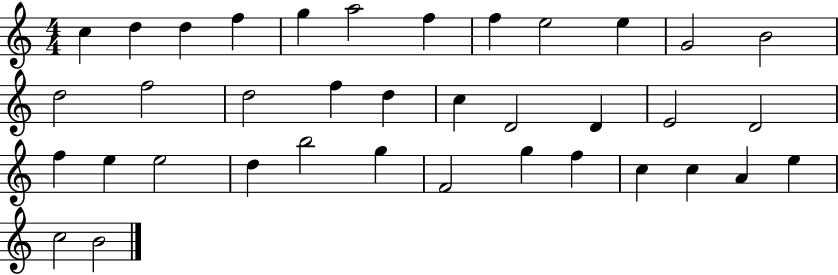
{
  \clef treble
  \numericTimeSignature
  \time 4/4
  \key c \major
  c''4 d''4 d''4 f''4 | g''4 a''2 f''4 | f''4 e''2 e''4 | g'2 b'2 | \break d''2 f''2 | d''2 f''4 d''4 | c''4 d'2 d'4 | e'2 d'2 | \break f''4 e''4 e''2 | d''4 b''2 g''4 | f'2 g''4 f''4 | c''4 c''4 a'4 e''4 | \break c''2 b'2 | \bar "|."
}